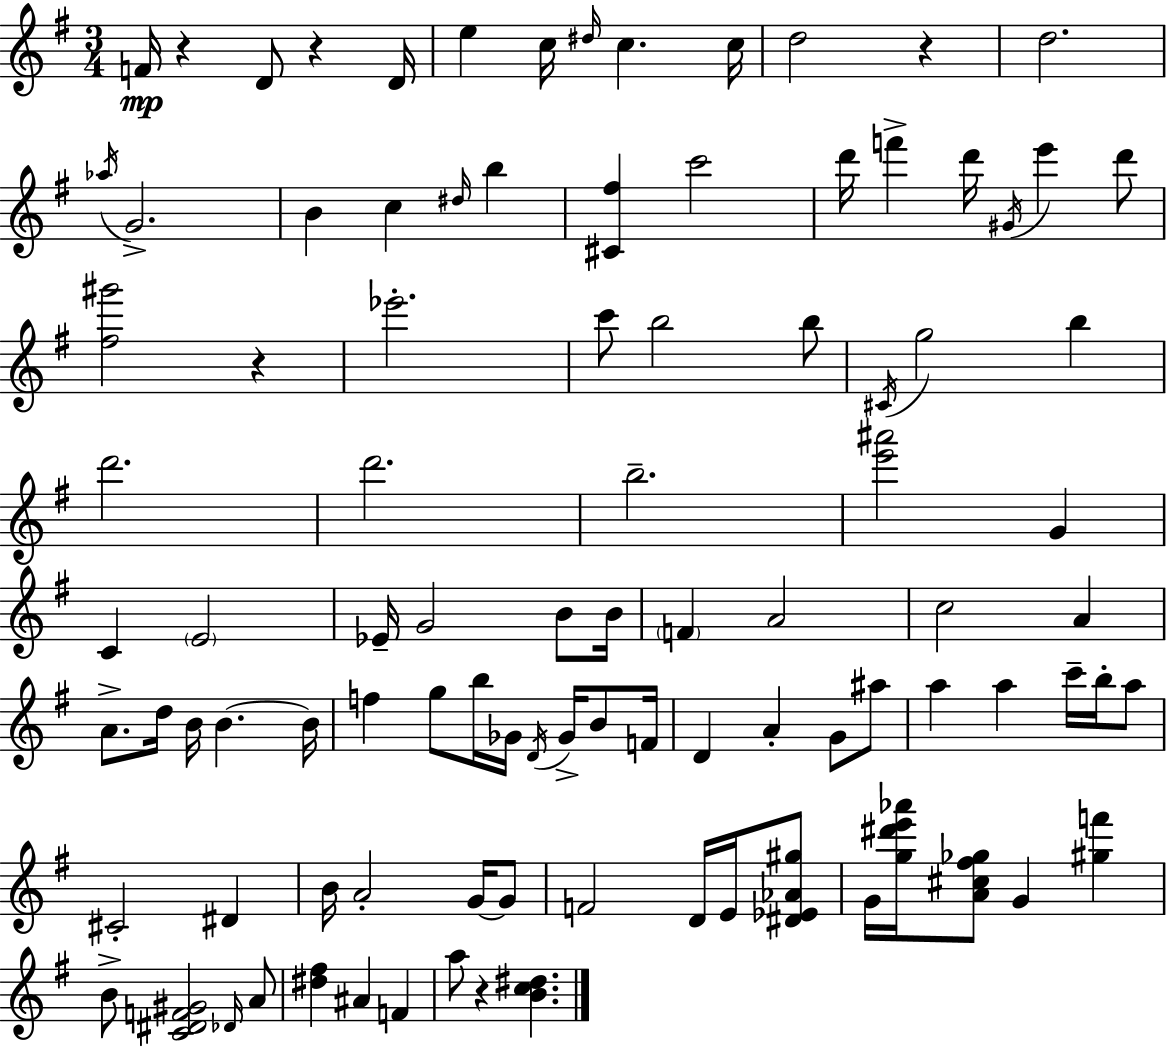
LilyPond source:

{
  \clef treble
  \numericTimeSignature
  \time 3/4
  \key e \minor
  f'16\mp r4 d'8 r4 d'16 | e''4 c''16 \grace { dis''16 } c''4. c''16 | d''2 r4 | d''2. | \break \acciaccatura { aes''16 } g'2.-> | b'4 c''4 \grace { dis''16 } b''4 | <cis' fis''>4 c'''2 | d'''16 f'''4-> d'''16 \acciaccatura { gis'16 } e'''4 d'''8 | \break <fis'' gis'''>2 r4 | ees'''2.-. | c'''8 b''2 b''8 | \acciaccatura { cis'16 } g''2 b''4 | \break d'''2. | d'''2. | b''2.-- | <e''' ais'''>2 g'4 | \break c'4 \parenthesize e'2 | ees'16-- g'2 b'8 b'16 | \parenthesize f'4 a'2 | c''2 a'4 | \break a'8.-> d''16 b'16 b'4.~ b'16 | f''4 g''8 b''16 ges'16 \acciaccatura { d'16 } ges'16-> b'8 f'16 | d'4 a'4-. g'8 ais''8 | a''4 a''4 c'''16-- b''16-. a''8 | \break cis'2-. dis'4 | b'16 a'2-. g'16~ g'8 | f'2 d'16 e'16 <dis' ees' aes' gis''>8 | g'16 <g'' dis''' e''' aes'''>16 <a' cis'' fis'' ges''>8 g'4 <gis'' f'''>4 | \break b'8-> <c' dis' f' gis'>2 \grace { des'16 } a'8 | <dis'' fis''>4 ais'4 f'4 | a''8 r4 <b' c'' dis''>4. | \bar "|."
}